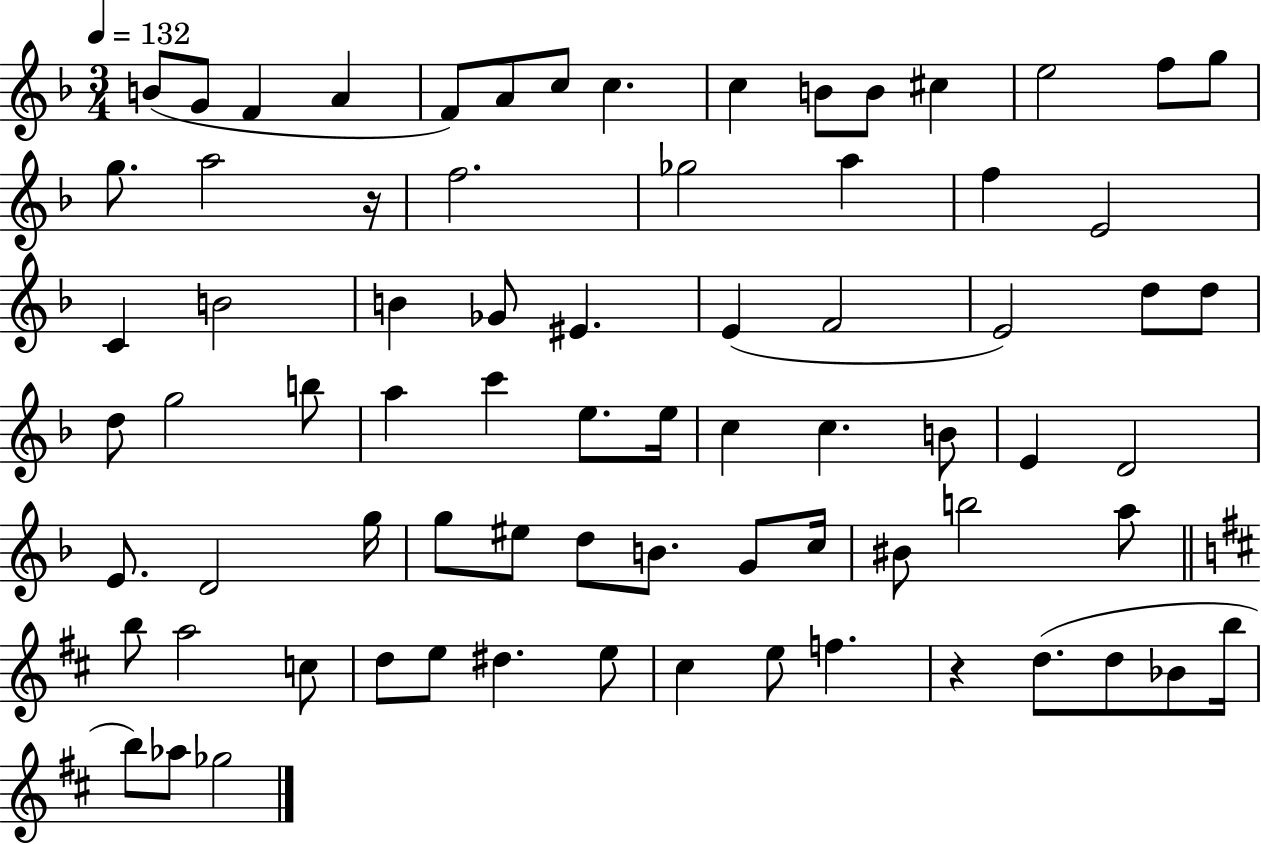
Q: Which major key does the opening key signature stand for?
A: F major